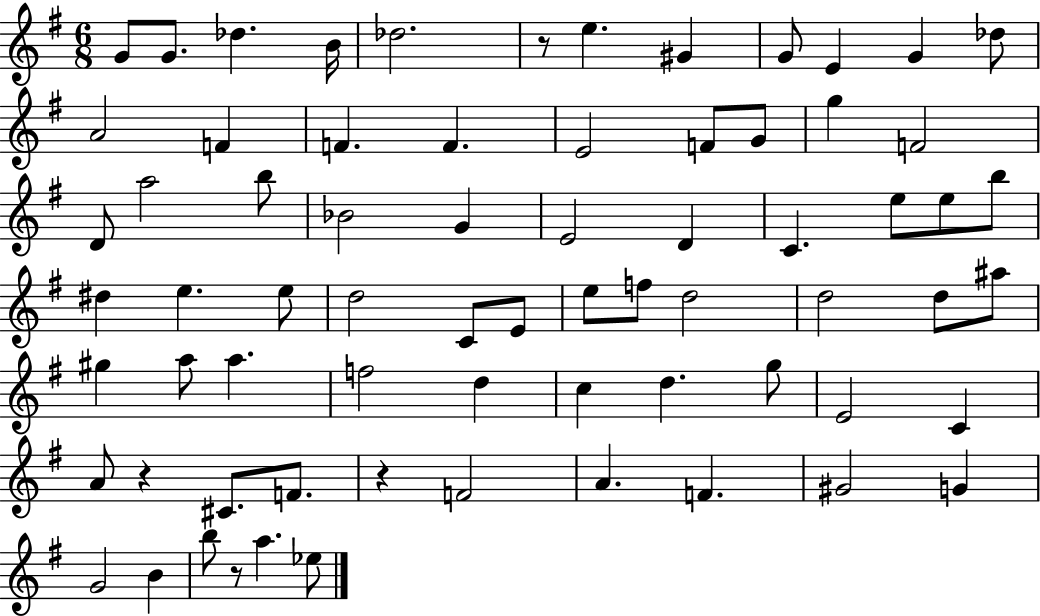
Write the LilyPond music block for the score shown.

{
  \clef treble
  \numericTimeSignature
  \time 6/8
  \key g \major
  g'8 g'8. des''4. b'16 | des''2. | r8 e''4. gis'4 | g'8 e'4 g'4 des''8 | \break a'2 f'4 | f'4. f'4. | e'2 f'8 g'8 | g''4 f'2 | \break d'8 a''2 b''8 | bes'2 g'4 | e'2 d'4 | c'4. e''8 e''8 b''8 | \break dis''4 e''4. e''8 | d''2 c'8 e'8 | e''8 f''8 d''2 | d''2 d''8 ais''8 | \break gis''4 a''8 a''4. | f''2 d''4 | c''4 d''4. g''8 | e'2 c'4 | \break a'8 r4 cis'8. f'8. | r4 f'2 | a'4. f'4. | gis'2 g'4 | \break g'2 b'4 | b''8 r8 a''4. ees''8 | \bar "|."
}